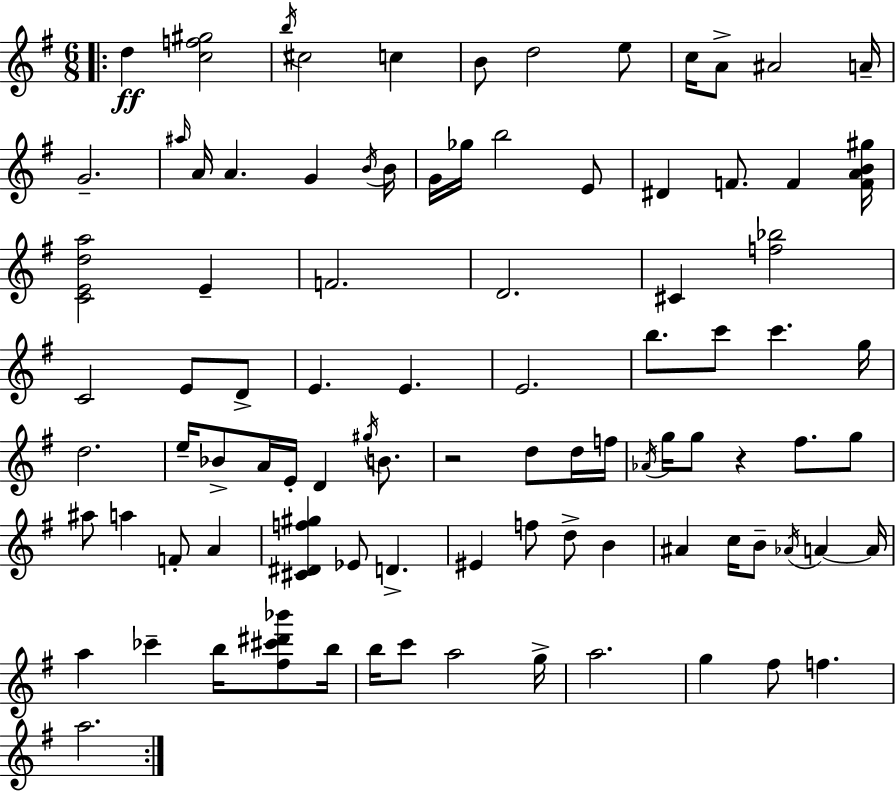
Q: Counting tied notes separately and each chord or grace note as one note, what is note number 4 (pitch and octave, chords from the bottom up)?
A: C#5